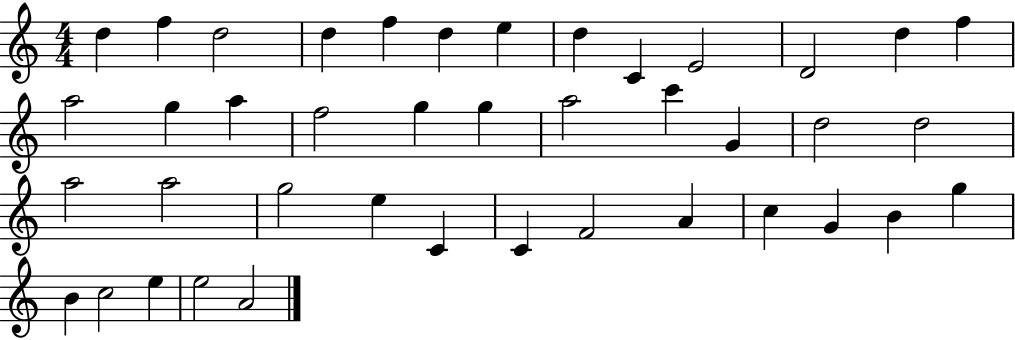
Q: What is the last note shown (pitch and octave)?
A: A4